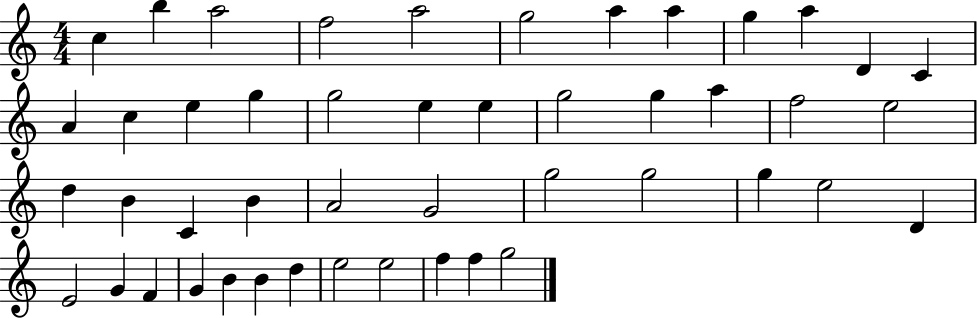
X:1
T:
M:4/4
L:1/8
K:C
c2 b2 a4 | f4 a4 | g4 a2 a2 | g2 a2 D2 C2 |
A2 c2 e2 g2 | g4 e2 e2 | g4 g2 a2 | f4 e4 |
d2 B2 C2 B2 | A4 G4 | g4 g4 | g2 e4 D2 |
E4 G2 F2 | G2 B2 B2 d2 | e4 e4 | f2 f2 g4 |]